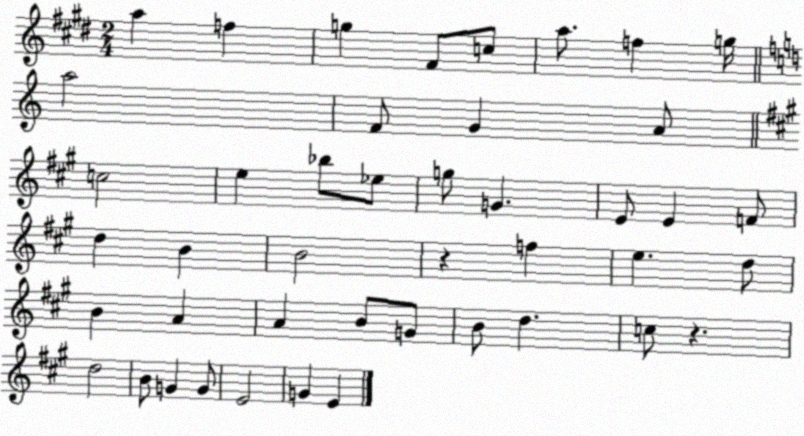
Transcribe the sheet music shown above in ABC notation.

X:1
T:
M:2/4
L:1/8
K:E
a2 =f2 | =g2 F =c | a3/2 =f2 =g/2 ||
K:C
a4 | F G2 A ||
K:A
=c4 | e2 _b _e | =g =G3 | E E2 =F |
d2 B2 | B4 | z2 =f2 | e3 d |
B2 A2 | A2 B =G | B d3 | =c z3 |
d4 | B =G2 =G | E4 | =G2 E2 |]